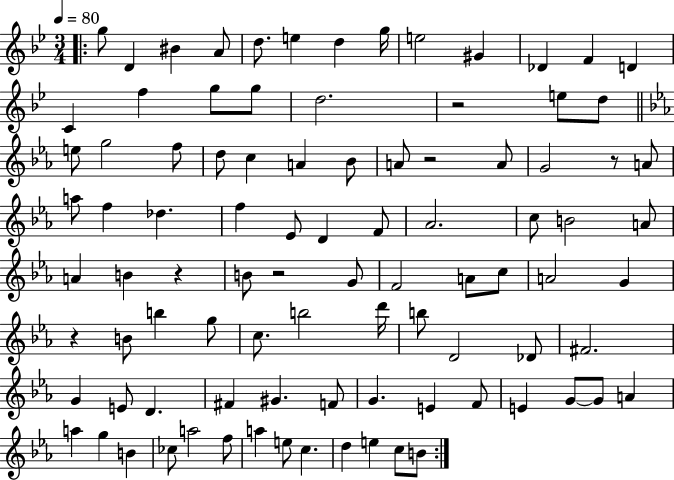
X:1
T:
M:3/4
L:1/8
Q:1/4=80
K:Bb
|: g D2 ^B2 A | d3/2 =e2 d2 g/2 | =e4 ^G2 | _D2 F2 =D2 |
C2 f2 g g | d6 | z4 =e d ||
K:Eb
=e g4 f | d c2 =A2 B | =A z4 =A | G4 z =A |
=a f2 _d3 | f2 E D2 F | A6 | c =B4 =A |
=A2 =B2 z2 | =B z4 G | F4 =A c | =A4 G2 |
z2 =B =b2 g | c3/2 =b4 d'/2 | =b D4 _D | ^F6 |
G2 =E D3 | ^F2 ^G3 =F | G3 =E2 F | =E2 G- G =A2 |
=a2 g2 =B2 | _c =a4 f | =a2 =e c3 | d2 =e2 c =B :|